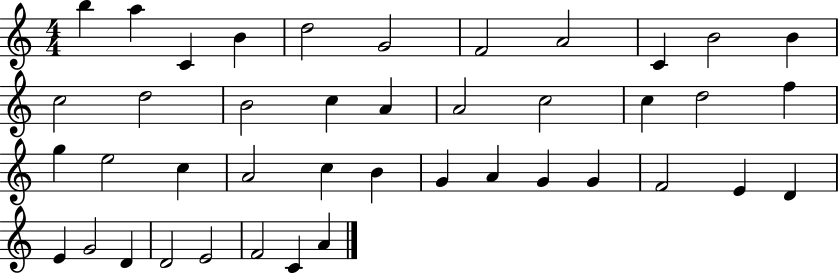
X:1
T:
M:4/4
L:1/8
K:C
b2 a2 C2 B2 | d4 G4 | F4 A4 | C2 B4 B2 |
c4 d4 | B4 c2 A2 | A4 c4 | c2 d4 f2 |
g2 e4 c2 | A4 c2 B2 | G2 A2 G2 G2 | F4 E2 D2 |
E2 G4 D2 | D4 E4 | F4 C2 A2 |]